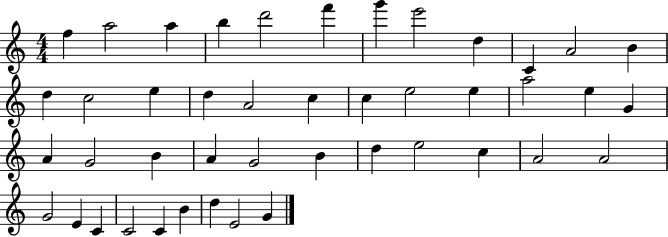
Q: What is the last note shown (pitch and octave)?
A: G4